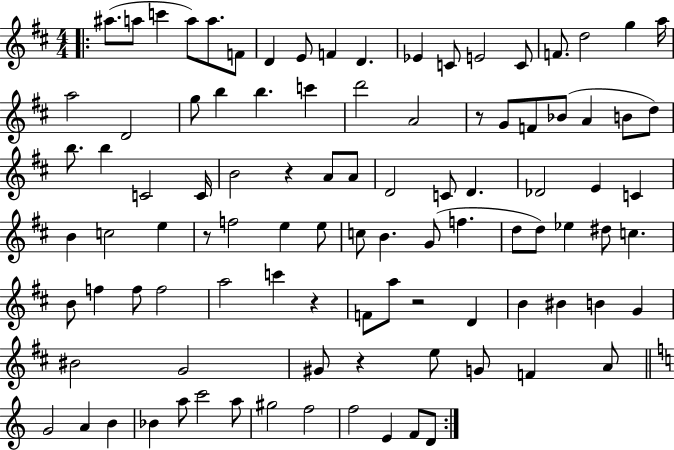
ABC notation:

X:1
T:
M:4/4
L:1/8
K:D
|: (^a3/2 =a =c'2 =a) =a3/2 =F | D2 E =F2 D3 | _E2 =C =E4 =C | =F3/2 d4 g2 a/2 |
a4 D4 | g b2 b3 =c'2 | d'4 A4 | z G =F (_B A2 =B d) |
b3/2 b2 =C4 =C/2 | B4 z2 A A | D4 =C D3 | _D4 E2 =C2 |
B2 =c4 e2 | z =f4 e2 e | =c B3 (G =f3 | d d) _e2 ^d =c3 |
B =f2 =f =f4 | a4 =c'2 z2 | =F a z4 D2 | B2 ^B2 =B2 G2 |
^B4 G4 | ^G z2 e =G =F2 A ||
K:C
G4 A2 B2 | _B2 a c'4 a | ^g4 f4 | f4 E2 F D :|